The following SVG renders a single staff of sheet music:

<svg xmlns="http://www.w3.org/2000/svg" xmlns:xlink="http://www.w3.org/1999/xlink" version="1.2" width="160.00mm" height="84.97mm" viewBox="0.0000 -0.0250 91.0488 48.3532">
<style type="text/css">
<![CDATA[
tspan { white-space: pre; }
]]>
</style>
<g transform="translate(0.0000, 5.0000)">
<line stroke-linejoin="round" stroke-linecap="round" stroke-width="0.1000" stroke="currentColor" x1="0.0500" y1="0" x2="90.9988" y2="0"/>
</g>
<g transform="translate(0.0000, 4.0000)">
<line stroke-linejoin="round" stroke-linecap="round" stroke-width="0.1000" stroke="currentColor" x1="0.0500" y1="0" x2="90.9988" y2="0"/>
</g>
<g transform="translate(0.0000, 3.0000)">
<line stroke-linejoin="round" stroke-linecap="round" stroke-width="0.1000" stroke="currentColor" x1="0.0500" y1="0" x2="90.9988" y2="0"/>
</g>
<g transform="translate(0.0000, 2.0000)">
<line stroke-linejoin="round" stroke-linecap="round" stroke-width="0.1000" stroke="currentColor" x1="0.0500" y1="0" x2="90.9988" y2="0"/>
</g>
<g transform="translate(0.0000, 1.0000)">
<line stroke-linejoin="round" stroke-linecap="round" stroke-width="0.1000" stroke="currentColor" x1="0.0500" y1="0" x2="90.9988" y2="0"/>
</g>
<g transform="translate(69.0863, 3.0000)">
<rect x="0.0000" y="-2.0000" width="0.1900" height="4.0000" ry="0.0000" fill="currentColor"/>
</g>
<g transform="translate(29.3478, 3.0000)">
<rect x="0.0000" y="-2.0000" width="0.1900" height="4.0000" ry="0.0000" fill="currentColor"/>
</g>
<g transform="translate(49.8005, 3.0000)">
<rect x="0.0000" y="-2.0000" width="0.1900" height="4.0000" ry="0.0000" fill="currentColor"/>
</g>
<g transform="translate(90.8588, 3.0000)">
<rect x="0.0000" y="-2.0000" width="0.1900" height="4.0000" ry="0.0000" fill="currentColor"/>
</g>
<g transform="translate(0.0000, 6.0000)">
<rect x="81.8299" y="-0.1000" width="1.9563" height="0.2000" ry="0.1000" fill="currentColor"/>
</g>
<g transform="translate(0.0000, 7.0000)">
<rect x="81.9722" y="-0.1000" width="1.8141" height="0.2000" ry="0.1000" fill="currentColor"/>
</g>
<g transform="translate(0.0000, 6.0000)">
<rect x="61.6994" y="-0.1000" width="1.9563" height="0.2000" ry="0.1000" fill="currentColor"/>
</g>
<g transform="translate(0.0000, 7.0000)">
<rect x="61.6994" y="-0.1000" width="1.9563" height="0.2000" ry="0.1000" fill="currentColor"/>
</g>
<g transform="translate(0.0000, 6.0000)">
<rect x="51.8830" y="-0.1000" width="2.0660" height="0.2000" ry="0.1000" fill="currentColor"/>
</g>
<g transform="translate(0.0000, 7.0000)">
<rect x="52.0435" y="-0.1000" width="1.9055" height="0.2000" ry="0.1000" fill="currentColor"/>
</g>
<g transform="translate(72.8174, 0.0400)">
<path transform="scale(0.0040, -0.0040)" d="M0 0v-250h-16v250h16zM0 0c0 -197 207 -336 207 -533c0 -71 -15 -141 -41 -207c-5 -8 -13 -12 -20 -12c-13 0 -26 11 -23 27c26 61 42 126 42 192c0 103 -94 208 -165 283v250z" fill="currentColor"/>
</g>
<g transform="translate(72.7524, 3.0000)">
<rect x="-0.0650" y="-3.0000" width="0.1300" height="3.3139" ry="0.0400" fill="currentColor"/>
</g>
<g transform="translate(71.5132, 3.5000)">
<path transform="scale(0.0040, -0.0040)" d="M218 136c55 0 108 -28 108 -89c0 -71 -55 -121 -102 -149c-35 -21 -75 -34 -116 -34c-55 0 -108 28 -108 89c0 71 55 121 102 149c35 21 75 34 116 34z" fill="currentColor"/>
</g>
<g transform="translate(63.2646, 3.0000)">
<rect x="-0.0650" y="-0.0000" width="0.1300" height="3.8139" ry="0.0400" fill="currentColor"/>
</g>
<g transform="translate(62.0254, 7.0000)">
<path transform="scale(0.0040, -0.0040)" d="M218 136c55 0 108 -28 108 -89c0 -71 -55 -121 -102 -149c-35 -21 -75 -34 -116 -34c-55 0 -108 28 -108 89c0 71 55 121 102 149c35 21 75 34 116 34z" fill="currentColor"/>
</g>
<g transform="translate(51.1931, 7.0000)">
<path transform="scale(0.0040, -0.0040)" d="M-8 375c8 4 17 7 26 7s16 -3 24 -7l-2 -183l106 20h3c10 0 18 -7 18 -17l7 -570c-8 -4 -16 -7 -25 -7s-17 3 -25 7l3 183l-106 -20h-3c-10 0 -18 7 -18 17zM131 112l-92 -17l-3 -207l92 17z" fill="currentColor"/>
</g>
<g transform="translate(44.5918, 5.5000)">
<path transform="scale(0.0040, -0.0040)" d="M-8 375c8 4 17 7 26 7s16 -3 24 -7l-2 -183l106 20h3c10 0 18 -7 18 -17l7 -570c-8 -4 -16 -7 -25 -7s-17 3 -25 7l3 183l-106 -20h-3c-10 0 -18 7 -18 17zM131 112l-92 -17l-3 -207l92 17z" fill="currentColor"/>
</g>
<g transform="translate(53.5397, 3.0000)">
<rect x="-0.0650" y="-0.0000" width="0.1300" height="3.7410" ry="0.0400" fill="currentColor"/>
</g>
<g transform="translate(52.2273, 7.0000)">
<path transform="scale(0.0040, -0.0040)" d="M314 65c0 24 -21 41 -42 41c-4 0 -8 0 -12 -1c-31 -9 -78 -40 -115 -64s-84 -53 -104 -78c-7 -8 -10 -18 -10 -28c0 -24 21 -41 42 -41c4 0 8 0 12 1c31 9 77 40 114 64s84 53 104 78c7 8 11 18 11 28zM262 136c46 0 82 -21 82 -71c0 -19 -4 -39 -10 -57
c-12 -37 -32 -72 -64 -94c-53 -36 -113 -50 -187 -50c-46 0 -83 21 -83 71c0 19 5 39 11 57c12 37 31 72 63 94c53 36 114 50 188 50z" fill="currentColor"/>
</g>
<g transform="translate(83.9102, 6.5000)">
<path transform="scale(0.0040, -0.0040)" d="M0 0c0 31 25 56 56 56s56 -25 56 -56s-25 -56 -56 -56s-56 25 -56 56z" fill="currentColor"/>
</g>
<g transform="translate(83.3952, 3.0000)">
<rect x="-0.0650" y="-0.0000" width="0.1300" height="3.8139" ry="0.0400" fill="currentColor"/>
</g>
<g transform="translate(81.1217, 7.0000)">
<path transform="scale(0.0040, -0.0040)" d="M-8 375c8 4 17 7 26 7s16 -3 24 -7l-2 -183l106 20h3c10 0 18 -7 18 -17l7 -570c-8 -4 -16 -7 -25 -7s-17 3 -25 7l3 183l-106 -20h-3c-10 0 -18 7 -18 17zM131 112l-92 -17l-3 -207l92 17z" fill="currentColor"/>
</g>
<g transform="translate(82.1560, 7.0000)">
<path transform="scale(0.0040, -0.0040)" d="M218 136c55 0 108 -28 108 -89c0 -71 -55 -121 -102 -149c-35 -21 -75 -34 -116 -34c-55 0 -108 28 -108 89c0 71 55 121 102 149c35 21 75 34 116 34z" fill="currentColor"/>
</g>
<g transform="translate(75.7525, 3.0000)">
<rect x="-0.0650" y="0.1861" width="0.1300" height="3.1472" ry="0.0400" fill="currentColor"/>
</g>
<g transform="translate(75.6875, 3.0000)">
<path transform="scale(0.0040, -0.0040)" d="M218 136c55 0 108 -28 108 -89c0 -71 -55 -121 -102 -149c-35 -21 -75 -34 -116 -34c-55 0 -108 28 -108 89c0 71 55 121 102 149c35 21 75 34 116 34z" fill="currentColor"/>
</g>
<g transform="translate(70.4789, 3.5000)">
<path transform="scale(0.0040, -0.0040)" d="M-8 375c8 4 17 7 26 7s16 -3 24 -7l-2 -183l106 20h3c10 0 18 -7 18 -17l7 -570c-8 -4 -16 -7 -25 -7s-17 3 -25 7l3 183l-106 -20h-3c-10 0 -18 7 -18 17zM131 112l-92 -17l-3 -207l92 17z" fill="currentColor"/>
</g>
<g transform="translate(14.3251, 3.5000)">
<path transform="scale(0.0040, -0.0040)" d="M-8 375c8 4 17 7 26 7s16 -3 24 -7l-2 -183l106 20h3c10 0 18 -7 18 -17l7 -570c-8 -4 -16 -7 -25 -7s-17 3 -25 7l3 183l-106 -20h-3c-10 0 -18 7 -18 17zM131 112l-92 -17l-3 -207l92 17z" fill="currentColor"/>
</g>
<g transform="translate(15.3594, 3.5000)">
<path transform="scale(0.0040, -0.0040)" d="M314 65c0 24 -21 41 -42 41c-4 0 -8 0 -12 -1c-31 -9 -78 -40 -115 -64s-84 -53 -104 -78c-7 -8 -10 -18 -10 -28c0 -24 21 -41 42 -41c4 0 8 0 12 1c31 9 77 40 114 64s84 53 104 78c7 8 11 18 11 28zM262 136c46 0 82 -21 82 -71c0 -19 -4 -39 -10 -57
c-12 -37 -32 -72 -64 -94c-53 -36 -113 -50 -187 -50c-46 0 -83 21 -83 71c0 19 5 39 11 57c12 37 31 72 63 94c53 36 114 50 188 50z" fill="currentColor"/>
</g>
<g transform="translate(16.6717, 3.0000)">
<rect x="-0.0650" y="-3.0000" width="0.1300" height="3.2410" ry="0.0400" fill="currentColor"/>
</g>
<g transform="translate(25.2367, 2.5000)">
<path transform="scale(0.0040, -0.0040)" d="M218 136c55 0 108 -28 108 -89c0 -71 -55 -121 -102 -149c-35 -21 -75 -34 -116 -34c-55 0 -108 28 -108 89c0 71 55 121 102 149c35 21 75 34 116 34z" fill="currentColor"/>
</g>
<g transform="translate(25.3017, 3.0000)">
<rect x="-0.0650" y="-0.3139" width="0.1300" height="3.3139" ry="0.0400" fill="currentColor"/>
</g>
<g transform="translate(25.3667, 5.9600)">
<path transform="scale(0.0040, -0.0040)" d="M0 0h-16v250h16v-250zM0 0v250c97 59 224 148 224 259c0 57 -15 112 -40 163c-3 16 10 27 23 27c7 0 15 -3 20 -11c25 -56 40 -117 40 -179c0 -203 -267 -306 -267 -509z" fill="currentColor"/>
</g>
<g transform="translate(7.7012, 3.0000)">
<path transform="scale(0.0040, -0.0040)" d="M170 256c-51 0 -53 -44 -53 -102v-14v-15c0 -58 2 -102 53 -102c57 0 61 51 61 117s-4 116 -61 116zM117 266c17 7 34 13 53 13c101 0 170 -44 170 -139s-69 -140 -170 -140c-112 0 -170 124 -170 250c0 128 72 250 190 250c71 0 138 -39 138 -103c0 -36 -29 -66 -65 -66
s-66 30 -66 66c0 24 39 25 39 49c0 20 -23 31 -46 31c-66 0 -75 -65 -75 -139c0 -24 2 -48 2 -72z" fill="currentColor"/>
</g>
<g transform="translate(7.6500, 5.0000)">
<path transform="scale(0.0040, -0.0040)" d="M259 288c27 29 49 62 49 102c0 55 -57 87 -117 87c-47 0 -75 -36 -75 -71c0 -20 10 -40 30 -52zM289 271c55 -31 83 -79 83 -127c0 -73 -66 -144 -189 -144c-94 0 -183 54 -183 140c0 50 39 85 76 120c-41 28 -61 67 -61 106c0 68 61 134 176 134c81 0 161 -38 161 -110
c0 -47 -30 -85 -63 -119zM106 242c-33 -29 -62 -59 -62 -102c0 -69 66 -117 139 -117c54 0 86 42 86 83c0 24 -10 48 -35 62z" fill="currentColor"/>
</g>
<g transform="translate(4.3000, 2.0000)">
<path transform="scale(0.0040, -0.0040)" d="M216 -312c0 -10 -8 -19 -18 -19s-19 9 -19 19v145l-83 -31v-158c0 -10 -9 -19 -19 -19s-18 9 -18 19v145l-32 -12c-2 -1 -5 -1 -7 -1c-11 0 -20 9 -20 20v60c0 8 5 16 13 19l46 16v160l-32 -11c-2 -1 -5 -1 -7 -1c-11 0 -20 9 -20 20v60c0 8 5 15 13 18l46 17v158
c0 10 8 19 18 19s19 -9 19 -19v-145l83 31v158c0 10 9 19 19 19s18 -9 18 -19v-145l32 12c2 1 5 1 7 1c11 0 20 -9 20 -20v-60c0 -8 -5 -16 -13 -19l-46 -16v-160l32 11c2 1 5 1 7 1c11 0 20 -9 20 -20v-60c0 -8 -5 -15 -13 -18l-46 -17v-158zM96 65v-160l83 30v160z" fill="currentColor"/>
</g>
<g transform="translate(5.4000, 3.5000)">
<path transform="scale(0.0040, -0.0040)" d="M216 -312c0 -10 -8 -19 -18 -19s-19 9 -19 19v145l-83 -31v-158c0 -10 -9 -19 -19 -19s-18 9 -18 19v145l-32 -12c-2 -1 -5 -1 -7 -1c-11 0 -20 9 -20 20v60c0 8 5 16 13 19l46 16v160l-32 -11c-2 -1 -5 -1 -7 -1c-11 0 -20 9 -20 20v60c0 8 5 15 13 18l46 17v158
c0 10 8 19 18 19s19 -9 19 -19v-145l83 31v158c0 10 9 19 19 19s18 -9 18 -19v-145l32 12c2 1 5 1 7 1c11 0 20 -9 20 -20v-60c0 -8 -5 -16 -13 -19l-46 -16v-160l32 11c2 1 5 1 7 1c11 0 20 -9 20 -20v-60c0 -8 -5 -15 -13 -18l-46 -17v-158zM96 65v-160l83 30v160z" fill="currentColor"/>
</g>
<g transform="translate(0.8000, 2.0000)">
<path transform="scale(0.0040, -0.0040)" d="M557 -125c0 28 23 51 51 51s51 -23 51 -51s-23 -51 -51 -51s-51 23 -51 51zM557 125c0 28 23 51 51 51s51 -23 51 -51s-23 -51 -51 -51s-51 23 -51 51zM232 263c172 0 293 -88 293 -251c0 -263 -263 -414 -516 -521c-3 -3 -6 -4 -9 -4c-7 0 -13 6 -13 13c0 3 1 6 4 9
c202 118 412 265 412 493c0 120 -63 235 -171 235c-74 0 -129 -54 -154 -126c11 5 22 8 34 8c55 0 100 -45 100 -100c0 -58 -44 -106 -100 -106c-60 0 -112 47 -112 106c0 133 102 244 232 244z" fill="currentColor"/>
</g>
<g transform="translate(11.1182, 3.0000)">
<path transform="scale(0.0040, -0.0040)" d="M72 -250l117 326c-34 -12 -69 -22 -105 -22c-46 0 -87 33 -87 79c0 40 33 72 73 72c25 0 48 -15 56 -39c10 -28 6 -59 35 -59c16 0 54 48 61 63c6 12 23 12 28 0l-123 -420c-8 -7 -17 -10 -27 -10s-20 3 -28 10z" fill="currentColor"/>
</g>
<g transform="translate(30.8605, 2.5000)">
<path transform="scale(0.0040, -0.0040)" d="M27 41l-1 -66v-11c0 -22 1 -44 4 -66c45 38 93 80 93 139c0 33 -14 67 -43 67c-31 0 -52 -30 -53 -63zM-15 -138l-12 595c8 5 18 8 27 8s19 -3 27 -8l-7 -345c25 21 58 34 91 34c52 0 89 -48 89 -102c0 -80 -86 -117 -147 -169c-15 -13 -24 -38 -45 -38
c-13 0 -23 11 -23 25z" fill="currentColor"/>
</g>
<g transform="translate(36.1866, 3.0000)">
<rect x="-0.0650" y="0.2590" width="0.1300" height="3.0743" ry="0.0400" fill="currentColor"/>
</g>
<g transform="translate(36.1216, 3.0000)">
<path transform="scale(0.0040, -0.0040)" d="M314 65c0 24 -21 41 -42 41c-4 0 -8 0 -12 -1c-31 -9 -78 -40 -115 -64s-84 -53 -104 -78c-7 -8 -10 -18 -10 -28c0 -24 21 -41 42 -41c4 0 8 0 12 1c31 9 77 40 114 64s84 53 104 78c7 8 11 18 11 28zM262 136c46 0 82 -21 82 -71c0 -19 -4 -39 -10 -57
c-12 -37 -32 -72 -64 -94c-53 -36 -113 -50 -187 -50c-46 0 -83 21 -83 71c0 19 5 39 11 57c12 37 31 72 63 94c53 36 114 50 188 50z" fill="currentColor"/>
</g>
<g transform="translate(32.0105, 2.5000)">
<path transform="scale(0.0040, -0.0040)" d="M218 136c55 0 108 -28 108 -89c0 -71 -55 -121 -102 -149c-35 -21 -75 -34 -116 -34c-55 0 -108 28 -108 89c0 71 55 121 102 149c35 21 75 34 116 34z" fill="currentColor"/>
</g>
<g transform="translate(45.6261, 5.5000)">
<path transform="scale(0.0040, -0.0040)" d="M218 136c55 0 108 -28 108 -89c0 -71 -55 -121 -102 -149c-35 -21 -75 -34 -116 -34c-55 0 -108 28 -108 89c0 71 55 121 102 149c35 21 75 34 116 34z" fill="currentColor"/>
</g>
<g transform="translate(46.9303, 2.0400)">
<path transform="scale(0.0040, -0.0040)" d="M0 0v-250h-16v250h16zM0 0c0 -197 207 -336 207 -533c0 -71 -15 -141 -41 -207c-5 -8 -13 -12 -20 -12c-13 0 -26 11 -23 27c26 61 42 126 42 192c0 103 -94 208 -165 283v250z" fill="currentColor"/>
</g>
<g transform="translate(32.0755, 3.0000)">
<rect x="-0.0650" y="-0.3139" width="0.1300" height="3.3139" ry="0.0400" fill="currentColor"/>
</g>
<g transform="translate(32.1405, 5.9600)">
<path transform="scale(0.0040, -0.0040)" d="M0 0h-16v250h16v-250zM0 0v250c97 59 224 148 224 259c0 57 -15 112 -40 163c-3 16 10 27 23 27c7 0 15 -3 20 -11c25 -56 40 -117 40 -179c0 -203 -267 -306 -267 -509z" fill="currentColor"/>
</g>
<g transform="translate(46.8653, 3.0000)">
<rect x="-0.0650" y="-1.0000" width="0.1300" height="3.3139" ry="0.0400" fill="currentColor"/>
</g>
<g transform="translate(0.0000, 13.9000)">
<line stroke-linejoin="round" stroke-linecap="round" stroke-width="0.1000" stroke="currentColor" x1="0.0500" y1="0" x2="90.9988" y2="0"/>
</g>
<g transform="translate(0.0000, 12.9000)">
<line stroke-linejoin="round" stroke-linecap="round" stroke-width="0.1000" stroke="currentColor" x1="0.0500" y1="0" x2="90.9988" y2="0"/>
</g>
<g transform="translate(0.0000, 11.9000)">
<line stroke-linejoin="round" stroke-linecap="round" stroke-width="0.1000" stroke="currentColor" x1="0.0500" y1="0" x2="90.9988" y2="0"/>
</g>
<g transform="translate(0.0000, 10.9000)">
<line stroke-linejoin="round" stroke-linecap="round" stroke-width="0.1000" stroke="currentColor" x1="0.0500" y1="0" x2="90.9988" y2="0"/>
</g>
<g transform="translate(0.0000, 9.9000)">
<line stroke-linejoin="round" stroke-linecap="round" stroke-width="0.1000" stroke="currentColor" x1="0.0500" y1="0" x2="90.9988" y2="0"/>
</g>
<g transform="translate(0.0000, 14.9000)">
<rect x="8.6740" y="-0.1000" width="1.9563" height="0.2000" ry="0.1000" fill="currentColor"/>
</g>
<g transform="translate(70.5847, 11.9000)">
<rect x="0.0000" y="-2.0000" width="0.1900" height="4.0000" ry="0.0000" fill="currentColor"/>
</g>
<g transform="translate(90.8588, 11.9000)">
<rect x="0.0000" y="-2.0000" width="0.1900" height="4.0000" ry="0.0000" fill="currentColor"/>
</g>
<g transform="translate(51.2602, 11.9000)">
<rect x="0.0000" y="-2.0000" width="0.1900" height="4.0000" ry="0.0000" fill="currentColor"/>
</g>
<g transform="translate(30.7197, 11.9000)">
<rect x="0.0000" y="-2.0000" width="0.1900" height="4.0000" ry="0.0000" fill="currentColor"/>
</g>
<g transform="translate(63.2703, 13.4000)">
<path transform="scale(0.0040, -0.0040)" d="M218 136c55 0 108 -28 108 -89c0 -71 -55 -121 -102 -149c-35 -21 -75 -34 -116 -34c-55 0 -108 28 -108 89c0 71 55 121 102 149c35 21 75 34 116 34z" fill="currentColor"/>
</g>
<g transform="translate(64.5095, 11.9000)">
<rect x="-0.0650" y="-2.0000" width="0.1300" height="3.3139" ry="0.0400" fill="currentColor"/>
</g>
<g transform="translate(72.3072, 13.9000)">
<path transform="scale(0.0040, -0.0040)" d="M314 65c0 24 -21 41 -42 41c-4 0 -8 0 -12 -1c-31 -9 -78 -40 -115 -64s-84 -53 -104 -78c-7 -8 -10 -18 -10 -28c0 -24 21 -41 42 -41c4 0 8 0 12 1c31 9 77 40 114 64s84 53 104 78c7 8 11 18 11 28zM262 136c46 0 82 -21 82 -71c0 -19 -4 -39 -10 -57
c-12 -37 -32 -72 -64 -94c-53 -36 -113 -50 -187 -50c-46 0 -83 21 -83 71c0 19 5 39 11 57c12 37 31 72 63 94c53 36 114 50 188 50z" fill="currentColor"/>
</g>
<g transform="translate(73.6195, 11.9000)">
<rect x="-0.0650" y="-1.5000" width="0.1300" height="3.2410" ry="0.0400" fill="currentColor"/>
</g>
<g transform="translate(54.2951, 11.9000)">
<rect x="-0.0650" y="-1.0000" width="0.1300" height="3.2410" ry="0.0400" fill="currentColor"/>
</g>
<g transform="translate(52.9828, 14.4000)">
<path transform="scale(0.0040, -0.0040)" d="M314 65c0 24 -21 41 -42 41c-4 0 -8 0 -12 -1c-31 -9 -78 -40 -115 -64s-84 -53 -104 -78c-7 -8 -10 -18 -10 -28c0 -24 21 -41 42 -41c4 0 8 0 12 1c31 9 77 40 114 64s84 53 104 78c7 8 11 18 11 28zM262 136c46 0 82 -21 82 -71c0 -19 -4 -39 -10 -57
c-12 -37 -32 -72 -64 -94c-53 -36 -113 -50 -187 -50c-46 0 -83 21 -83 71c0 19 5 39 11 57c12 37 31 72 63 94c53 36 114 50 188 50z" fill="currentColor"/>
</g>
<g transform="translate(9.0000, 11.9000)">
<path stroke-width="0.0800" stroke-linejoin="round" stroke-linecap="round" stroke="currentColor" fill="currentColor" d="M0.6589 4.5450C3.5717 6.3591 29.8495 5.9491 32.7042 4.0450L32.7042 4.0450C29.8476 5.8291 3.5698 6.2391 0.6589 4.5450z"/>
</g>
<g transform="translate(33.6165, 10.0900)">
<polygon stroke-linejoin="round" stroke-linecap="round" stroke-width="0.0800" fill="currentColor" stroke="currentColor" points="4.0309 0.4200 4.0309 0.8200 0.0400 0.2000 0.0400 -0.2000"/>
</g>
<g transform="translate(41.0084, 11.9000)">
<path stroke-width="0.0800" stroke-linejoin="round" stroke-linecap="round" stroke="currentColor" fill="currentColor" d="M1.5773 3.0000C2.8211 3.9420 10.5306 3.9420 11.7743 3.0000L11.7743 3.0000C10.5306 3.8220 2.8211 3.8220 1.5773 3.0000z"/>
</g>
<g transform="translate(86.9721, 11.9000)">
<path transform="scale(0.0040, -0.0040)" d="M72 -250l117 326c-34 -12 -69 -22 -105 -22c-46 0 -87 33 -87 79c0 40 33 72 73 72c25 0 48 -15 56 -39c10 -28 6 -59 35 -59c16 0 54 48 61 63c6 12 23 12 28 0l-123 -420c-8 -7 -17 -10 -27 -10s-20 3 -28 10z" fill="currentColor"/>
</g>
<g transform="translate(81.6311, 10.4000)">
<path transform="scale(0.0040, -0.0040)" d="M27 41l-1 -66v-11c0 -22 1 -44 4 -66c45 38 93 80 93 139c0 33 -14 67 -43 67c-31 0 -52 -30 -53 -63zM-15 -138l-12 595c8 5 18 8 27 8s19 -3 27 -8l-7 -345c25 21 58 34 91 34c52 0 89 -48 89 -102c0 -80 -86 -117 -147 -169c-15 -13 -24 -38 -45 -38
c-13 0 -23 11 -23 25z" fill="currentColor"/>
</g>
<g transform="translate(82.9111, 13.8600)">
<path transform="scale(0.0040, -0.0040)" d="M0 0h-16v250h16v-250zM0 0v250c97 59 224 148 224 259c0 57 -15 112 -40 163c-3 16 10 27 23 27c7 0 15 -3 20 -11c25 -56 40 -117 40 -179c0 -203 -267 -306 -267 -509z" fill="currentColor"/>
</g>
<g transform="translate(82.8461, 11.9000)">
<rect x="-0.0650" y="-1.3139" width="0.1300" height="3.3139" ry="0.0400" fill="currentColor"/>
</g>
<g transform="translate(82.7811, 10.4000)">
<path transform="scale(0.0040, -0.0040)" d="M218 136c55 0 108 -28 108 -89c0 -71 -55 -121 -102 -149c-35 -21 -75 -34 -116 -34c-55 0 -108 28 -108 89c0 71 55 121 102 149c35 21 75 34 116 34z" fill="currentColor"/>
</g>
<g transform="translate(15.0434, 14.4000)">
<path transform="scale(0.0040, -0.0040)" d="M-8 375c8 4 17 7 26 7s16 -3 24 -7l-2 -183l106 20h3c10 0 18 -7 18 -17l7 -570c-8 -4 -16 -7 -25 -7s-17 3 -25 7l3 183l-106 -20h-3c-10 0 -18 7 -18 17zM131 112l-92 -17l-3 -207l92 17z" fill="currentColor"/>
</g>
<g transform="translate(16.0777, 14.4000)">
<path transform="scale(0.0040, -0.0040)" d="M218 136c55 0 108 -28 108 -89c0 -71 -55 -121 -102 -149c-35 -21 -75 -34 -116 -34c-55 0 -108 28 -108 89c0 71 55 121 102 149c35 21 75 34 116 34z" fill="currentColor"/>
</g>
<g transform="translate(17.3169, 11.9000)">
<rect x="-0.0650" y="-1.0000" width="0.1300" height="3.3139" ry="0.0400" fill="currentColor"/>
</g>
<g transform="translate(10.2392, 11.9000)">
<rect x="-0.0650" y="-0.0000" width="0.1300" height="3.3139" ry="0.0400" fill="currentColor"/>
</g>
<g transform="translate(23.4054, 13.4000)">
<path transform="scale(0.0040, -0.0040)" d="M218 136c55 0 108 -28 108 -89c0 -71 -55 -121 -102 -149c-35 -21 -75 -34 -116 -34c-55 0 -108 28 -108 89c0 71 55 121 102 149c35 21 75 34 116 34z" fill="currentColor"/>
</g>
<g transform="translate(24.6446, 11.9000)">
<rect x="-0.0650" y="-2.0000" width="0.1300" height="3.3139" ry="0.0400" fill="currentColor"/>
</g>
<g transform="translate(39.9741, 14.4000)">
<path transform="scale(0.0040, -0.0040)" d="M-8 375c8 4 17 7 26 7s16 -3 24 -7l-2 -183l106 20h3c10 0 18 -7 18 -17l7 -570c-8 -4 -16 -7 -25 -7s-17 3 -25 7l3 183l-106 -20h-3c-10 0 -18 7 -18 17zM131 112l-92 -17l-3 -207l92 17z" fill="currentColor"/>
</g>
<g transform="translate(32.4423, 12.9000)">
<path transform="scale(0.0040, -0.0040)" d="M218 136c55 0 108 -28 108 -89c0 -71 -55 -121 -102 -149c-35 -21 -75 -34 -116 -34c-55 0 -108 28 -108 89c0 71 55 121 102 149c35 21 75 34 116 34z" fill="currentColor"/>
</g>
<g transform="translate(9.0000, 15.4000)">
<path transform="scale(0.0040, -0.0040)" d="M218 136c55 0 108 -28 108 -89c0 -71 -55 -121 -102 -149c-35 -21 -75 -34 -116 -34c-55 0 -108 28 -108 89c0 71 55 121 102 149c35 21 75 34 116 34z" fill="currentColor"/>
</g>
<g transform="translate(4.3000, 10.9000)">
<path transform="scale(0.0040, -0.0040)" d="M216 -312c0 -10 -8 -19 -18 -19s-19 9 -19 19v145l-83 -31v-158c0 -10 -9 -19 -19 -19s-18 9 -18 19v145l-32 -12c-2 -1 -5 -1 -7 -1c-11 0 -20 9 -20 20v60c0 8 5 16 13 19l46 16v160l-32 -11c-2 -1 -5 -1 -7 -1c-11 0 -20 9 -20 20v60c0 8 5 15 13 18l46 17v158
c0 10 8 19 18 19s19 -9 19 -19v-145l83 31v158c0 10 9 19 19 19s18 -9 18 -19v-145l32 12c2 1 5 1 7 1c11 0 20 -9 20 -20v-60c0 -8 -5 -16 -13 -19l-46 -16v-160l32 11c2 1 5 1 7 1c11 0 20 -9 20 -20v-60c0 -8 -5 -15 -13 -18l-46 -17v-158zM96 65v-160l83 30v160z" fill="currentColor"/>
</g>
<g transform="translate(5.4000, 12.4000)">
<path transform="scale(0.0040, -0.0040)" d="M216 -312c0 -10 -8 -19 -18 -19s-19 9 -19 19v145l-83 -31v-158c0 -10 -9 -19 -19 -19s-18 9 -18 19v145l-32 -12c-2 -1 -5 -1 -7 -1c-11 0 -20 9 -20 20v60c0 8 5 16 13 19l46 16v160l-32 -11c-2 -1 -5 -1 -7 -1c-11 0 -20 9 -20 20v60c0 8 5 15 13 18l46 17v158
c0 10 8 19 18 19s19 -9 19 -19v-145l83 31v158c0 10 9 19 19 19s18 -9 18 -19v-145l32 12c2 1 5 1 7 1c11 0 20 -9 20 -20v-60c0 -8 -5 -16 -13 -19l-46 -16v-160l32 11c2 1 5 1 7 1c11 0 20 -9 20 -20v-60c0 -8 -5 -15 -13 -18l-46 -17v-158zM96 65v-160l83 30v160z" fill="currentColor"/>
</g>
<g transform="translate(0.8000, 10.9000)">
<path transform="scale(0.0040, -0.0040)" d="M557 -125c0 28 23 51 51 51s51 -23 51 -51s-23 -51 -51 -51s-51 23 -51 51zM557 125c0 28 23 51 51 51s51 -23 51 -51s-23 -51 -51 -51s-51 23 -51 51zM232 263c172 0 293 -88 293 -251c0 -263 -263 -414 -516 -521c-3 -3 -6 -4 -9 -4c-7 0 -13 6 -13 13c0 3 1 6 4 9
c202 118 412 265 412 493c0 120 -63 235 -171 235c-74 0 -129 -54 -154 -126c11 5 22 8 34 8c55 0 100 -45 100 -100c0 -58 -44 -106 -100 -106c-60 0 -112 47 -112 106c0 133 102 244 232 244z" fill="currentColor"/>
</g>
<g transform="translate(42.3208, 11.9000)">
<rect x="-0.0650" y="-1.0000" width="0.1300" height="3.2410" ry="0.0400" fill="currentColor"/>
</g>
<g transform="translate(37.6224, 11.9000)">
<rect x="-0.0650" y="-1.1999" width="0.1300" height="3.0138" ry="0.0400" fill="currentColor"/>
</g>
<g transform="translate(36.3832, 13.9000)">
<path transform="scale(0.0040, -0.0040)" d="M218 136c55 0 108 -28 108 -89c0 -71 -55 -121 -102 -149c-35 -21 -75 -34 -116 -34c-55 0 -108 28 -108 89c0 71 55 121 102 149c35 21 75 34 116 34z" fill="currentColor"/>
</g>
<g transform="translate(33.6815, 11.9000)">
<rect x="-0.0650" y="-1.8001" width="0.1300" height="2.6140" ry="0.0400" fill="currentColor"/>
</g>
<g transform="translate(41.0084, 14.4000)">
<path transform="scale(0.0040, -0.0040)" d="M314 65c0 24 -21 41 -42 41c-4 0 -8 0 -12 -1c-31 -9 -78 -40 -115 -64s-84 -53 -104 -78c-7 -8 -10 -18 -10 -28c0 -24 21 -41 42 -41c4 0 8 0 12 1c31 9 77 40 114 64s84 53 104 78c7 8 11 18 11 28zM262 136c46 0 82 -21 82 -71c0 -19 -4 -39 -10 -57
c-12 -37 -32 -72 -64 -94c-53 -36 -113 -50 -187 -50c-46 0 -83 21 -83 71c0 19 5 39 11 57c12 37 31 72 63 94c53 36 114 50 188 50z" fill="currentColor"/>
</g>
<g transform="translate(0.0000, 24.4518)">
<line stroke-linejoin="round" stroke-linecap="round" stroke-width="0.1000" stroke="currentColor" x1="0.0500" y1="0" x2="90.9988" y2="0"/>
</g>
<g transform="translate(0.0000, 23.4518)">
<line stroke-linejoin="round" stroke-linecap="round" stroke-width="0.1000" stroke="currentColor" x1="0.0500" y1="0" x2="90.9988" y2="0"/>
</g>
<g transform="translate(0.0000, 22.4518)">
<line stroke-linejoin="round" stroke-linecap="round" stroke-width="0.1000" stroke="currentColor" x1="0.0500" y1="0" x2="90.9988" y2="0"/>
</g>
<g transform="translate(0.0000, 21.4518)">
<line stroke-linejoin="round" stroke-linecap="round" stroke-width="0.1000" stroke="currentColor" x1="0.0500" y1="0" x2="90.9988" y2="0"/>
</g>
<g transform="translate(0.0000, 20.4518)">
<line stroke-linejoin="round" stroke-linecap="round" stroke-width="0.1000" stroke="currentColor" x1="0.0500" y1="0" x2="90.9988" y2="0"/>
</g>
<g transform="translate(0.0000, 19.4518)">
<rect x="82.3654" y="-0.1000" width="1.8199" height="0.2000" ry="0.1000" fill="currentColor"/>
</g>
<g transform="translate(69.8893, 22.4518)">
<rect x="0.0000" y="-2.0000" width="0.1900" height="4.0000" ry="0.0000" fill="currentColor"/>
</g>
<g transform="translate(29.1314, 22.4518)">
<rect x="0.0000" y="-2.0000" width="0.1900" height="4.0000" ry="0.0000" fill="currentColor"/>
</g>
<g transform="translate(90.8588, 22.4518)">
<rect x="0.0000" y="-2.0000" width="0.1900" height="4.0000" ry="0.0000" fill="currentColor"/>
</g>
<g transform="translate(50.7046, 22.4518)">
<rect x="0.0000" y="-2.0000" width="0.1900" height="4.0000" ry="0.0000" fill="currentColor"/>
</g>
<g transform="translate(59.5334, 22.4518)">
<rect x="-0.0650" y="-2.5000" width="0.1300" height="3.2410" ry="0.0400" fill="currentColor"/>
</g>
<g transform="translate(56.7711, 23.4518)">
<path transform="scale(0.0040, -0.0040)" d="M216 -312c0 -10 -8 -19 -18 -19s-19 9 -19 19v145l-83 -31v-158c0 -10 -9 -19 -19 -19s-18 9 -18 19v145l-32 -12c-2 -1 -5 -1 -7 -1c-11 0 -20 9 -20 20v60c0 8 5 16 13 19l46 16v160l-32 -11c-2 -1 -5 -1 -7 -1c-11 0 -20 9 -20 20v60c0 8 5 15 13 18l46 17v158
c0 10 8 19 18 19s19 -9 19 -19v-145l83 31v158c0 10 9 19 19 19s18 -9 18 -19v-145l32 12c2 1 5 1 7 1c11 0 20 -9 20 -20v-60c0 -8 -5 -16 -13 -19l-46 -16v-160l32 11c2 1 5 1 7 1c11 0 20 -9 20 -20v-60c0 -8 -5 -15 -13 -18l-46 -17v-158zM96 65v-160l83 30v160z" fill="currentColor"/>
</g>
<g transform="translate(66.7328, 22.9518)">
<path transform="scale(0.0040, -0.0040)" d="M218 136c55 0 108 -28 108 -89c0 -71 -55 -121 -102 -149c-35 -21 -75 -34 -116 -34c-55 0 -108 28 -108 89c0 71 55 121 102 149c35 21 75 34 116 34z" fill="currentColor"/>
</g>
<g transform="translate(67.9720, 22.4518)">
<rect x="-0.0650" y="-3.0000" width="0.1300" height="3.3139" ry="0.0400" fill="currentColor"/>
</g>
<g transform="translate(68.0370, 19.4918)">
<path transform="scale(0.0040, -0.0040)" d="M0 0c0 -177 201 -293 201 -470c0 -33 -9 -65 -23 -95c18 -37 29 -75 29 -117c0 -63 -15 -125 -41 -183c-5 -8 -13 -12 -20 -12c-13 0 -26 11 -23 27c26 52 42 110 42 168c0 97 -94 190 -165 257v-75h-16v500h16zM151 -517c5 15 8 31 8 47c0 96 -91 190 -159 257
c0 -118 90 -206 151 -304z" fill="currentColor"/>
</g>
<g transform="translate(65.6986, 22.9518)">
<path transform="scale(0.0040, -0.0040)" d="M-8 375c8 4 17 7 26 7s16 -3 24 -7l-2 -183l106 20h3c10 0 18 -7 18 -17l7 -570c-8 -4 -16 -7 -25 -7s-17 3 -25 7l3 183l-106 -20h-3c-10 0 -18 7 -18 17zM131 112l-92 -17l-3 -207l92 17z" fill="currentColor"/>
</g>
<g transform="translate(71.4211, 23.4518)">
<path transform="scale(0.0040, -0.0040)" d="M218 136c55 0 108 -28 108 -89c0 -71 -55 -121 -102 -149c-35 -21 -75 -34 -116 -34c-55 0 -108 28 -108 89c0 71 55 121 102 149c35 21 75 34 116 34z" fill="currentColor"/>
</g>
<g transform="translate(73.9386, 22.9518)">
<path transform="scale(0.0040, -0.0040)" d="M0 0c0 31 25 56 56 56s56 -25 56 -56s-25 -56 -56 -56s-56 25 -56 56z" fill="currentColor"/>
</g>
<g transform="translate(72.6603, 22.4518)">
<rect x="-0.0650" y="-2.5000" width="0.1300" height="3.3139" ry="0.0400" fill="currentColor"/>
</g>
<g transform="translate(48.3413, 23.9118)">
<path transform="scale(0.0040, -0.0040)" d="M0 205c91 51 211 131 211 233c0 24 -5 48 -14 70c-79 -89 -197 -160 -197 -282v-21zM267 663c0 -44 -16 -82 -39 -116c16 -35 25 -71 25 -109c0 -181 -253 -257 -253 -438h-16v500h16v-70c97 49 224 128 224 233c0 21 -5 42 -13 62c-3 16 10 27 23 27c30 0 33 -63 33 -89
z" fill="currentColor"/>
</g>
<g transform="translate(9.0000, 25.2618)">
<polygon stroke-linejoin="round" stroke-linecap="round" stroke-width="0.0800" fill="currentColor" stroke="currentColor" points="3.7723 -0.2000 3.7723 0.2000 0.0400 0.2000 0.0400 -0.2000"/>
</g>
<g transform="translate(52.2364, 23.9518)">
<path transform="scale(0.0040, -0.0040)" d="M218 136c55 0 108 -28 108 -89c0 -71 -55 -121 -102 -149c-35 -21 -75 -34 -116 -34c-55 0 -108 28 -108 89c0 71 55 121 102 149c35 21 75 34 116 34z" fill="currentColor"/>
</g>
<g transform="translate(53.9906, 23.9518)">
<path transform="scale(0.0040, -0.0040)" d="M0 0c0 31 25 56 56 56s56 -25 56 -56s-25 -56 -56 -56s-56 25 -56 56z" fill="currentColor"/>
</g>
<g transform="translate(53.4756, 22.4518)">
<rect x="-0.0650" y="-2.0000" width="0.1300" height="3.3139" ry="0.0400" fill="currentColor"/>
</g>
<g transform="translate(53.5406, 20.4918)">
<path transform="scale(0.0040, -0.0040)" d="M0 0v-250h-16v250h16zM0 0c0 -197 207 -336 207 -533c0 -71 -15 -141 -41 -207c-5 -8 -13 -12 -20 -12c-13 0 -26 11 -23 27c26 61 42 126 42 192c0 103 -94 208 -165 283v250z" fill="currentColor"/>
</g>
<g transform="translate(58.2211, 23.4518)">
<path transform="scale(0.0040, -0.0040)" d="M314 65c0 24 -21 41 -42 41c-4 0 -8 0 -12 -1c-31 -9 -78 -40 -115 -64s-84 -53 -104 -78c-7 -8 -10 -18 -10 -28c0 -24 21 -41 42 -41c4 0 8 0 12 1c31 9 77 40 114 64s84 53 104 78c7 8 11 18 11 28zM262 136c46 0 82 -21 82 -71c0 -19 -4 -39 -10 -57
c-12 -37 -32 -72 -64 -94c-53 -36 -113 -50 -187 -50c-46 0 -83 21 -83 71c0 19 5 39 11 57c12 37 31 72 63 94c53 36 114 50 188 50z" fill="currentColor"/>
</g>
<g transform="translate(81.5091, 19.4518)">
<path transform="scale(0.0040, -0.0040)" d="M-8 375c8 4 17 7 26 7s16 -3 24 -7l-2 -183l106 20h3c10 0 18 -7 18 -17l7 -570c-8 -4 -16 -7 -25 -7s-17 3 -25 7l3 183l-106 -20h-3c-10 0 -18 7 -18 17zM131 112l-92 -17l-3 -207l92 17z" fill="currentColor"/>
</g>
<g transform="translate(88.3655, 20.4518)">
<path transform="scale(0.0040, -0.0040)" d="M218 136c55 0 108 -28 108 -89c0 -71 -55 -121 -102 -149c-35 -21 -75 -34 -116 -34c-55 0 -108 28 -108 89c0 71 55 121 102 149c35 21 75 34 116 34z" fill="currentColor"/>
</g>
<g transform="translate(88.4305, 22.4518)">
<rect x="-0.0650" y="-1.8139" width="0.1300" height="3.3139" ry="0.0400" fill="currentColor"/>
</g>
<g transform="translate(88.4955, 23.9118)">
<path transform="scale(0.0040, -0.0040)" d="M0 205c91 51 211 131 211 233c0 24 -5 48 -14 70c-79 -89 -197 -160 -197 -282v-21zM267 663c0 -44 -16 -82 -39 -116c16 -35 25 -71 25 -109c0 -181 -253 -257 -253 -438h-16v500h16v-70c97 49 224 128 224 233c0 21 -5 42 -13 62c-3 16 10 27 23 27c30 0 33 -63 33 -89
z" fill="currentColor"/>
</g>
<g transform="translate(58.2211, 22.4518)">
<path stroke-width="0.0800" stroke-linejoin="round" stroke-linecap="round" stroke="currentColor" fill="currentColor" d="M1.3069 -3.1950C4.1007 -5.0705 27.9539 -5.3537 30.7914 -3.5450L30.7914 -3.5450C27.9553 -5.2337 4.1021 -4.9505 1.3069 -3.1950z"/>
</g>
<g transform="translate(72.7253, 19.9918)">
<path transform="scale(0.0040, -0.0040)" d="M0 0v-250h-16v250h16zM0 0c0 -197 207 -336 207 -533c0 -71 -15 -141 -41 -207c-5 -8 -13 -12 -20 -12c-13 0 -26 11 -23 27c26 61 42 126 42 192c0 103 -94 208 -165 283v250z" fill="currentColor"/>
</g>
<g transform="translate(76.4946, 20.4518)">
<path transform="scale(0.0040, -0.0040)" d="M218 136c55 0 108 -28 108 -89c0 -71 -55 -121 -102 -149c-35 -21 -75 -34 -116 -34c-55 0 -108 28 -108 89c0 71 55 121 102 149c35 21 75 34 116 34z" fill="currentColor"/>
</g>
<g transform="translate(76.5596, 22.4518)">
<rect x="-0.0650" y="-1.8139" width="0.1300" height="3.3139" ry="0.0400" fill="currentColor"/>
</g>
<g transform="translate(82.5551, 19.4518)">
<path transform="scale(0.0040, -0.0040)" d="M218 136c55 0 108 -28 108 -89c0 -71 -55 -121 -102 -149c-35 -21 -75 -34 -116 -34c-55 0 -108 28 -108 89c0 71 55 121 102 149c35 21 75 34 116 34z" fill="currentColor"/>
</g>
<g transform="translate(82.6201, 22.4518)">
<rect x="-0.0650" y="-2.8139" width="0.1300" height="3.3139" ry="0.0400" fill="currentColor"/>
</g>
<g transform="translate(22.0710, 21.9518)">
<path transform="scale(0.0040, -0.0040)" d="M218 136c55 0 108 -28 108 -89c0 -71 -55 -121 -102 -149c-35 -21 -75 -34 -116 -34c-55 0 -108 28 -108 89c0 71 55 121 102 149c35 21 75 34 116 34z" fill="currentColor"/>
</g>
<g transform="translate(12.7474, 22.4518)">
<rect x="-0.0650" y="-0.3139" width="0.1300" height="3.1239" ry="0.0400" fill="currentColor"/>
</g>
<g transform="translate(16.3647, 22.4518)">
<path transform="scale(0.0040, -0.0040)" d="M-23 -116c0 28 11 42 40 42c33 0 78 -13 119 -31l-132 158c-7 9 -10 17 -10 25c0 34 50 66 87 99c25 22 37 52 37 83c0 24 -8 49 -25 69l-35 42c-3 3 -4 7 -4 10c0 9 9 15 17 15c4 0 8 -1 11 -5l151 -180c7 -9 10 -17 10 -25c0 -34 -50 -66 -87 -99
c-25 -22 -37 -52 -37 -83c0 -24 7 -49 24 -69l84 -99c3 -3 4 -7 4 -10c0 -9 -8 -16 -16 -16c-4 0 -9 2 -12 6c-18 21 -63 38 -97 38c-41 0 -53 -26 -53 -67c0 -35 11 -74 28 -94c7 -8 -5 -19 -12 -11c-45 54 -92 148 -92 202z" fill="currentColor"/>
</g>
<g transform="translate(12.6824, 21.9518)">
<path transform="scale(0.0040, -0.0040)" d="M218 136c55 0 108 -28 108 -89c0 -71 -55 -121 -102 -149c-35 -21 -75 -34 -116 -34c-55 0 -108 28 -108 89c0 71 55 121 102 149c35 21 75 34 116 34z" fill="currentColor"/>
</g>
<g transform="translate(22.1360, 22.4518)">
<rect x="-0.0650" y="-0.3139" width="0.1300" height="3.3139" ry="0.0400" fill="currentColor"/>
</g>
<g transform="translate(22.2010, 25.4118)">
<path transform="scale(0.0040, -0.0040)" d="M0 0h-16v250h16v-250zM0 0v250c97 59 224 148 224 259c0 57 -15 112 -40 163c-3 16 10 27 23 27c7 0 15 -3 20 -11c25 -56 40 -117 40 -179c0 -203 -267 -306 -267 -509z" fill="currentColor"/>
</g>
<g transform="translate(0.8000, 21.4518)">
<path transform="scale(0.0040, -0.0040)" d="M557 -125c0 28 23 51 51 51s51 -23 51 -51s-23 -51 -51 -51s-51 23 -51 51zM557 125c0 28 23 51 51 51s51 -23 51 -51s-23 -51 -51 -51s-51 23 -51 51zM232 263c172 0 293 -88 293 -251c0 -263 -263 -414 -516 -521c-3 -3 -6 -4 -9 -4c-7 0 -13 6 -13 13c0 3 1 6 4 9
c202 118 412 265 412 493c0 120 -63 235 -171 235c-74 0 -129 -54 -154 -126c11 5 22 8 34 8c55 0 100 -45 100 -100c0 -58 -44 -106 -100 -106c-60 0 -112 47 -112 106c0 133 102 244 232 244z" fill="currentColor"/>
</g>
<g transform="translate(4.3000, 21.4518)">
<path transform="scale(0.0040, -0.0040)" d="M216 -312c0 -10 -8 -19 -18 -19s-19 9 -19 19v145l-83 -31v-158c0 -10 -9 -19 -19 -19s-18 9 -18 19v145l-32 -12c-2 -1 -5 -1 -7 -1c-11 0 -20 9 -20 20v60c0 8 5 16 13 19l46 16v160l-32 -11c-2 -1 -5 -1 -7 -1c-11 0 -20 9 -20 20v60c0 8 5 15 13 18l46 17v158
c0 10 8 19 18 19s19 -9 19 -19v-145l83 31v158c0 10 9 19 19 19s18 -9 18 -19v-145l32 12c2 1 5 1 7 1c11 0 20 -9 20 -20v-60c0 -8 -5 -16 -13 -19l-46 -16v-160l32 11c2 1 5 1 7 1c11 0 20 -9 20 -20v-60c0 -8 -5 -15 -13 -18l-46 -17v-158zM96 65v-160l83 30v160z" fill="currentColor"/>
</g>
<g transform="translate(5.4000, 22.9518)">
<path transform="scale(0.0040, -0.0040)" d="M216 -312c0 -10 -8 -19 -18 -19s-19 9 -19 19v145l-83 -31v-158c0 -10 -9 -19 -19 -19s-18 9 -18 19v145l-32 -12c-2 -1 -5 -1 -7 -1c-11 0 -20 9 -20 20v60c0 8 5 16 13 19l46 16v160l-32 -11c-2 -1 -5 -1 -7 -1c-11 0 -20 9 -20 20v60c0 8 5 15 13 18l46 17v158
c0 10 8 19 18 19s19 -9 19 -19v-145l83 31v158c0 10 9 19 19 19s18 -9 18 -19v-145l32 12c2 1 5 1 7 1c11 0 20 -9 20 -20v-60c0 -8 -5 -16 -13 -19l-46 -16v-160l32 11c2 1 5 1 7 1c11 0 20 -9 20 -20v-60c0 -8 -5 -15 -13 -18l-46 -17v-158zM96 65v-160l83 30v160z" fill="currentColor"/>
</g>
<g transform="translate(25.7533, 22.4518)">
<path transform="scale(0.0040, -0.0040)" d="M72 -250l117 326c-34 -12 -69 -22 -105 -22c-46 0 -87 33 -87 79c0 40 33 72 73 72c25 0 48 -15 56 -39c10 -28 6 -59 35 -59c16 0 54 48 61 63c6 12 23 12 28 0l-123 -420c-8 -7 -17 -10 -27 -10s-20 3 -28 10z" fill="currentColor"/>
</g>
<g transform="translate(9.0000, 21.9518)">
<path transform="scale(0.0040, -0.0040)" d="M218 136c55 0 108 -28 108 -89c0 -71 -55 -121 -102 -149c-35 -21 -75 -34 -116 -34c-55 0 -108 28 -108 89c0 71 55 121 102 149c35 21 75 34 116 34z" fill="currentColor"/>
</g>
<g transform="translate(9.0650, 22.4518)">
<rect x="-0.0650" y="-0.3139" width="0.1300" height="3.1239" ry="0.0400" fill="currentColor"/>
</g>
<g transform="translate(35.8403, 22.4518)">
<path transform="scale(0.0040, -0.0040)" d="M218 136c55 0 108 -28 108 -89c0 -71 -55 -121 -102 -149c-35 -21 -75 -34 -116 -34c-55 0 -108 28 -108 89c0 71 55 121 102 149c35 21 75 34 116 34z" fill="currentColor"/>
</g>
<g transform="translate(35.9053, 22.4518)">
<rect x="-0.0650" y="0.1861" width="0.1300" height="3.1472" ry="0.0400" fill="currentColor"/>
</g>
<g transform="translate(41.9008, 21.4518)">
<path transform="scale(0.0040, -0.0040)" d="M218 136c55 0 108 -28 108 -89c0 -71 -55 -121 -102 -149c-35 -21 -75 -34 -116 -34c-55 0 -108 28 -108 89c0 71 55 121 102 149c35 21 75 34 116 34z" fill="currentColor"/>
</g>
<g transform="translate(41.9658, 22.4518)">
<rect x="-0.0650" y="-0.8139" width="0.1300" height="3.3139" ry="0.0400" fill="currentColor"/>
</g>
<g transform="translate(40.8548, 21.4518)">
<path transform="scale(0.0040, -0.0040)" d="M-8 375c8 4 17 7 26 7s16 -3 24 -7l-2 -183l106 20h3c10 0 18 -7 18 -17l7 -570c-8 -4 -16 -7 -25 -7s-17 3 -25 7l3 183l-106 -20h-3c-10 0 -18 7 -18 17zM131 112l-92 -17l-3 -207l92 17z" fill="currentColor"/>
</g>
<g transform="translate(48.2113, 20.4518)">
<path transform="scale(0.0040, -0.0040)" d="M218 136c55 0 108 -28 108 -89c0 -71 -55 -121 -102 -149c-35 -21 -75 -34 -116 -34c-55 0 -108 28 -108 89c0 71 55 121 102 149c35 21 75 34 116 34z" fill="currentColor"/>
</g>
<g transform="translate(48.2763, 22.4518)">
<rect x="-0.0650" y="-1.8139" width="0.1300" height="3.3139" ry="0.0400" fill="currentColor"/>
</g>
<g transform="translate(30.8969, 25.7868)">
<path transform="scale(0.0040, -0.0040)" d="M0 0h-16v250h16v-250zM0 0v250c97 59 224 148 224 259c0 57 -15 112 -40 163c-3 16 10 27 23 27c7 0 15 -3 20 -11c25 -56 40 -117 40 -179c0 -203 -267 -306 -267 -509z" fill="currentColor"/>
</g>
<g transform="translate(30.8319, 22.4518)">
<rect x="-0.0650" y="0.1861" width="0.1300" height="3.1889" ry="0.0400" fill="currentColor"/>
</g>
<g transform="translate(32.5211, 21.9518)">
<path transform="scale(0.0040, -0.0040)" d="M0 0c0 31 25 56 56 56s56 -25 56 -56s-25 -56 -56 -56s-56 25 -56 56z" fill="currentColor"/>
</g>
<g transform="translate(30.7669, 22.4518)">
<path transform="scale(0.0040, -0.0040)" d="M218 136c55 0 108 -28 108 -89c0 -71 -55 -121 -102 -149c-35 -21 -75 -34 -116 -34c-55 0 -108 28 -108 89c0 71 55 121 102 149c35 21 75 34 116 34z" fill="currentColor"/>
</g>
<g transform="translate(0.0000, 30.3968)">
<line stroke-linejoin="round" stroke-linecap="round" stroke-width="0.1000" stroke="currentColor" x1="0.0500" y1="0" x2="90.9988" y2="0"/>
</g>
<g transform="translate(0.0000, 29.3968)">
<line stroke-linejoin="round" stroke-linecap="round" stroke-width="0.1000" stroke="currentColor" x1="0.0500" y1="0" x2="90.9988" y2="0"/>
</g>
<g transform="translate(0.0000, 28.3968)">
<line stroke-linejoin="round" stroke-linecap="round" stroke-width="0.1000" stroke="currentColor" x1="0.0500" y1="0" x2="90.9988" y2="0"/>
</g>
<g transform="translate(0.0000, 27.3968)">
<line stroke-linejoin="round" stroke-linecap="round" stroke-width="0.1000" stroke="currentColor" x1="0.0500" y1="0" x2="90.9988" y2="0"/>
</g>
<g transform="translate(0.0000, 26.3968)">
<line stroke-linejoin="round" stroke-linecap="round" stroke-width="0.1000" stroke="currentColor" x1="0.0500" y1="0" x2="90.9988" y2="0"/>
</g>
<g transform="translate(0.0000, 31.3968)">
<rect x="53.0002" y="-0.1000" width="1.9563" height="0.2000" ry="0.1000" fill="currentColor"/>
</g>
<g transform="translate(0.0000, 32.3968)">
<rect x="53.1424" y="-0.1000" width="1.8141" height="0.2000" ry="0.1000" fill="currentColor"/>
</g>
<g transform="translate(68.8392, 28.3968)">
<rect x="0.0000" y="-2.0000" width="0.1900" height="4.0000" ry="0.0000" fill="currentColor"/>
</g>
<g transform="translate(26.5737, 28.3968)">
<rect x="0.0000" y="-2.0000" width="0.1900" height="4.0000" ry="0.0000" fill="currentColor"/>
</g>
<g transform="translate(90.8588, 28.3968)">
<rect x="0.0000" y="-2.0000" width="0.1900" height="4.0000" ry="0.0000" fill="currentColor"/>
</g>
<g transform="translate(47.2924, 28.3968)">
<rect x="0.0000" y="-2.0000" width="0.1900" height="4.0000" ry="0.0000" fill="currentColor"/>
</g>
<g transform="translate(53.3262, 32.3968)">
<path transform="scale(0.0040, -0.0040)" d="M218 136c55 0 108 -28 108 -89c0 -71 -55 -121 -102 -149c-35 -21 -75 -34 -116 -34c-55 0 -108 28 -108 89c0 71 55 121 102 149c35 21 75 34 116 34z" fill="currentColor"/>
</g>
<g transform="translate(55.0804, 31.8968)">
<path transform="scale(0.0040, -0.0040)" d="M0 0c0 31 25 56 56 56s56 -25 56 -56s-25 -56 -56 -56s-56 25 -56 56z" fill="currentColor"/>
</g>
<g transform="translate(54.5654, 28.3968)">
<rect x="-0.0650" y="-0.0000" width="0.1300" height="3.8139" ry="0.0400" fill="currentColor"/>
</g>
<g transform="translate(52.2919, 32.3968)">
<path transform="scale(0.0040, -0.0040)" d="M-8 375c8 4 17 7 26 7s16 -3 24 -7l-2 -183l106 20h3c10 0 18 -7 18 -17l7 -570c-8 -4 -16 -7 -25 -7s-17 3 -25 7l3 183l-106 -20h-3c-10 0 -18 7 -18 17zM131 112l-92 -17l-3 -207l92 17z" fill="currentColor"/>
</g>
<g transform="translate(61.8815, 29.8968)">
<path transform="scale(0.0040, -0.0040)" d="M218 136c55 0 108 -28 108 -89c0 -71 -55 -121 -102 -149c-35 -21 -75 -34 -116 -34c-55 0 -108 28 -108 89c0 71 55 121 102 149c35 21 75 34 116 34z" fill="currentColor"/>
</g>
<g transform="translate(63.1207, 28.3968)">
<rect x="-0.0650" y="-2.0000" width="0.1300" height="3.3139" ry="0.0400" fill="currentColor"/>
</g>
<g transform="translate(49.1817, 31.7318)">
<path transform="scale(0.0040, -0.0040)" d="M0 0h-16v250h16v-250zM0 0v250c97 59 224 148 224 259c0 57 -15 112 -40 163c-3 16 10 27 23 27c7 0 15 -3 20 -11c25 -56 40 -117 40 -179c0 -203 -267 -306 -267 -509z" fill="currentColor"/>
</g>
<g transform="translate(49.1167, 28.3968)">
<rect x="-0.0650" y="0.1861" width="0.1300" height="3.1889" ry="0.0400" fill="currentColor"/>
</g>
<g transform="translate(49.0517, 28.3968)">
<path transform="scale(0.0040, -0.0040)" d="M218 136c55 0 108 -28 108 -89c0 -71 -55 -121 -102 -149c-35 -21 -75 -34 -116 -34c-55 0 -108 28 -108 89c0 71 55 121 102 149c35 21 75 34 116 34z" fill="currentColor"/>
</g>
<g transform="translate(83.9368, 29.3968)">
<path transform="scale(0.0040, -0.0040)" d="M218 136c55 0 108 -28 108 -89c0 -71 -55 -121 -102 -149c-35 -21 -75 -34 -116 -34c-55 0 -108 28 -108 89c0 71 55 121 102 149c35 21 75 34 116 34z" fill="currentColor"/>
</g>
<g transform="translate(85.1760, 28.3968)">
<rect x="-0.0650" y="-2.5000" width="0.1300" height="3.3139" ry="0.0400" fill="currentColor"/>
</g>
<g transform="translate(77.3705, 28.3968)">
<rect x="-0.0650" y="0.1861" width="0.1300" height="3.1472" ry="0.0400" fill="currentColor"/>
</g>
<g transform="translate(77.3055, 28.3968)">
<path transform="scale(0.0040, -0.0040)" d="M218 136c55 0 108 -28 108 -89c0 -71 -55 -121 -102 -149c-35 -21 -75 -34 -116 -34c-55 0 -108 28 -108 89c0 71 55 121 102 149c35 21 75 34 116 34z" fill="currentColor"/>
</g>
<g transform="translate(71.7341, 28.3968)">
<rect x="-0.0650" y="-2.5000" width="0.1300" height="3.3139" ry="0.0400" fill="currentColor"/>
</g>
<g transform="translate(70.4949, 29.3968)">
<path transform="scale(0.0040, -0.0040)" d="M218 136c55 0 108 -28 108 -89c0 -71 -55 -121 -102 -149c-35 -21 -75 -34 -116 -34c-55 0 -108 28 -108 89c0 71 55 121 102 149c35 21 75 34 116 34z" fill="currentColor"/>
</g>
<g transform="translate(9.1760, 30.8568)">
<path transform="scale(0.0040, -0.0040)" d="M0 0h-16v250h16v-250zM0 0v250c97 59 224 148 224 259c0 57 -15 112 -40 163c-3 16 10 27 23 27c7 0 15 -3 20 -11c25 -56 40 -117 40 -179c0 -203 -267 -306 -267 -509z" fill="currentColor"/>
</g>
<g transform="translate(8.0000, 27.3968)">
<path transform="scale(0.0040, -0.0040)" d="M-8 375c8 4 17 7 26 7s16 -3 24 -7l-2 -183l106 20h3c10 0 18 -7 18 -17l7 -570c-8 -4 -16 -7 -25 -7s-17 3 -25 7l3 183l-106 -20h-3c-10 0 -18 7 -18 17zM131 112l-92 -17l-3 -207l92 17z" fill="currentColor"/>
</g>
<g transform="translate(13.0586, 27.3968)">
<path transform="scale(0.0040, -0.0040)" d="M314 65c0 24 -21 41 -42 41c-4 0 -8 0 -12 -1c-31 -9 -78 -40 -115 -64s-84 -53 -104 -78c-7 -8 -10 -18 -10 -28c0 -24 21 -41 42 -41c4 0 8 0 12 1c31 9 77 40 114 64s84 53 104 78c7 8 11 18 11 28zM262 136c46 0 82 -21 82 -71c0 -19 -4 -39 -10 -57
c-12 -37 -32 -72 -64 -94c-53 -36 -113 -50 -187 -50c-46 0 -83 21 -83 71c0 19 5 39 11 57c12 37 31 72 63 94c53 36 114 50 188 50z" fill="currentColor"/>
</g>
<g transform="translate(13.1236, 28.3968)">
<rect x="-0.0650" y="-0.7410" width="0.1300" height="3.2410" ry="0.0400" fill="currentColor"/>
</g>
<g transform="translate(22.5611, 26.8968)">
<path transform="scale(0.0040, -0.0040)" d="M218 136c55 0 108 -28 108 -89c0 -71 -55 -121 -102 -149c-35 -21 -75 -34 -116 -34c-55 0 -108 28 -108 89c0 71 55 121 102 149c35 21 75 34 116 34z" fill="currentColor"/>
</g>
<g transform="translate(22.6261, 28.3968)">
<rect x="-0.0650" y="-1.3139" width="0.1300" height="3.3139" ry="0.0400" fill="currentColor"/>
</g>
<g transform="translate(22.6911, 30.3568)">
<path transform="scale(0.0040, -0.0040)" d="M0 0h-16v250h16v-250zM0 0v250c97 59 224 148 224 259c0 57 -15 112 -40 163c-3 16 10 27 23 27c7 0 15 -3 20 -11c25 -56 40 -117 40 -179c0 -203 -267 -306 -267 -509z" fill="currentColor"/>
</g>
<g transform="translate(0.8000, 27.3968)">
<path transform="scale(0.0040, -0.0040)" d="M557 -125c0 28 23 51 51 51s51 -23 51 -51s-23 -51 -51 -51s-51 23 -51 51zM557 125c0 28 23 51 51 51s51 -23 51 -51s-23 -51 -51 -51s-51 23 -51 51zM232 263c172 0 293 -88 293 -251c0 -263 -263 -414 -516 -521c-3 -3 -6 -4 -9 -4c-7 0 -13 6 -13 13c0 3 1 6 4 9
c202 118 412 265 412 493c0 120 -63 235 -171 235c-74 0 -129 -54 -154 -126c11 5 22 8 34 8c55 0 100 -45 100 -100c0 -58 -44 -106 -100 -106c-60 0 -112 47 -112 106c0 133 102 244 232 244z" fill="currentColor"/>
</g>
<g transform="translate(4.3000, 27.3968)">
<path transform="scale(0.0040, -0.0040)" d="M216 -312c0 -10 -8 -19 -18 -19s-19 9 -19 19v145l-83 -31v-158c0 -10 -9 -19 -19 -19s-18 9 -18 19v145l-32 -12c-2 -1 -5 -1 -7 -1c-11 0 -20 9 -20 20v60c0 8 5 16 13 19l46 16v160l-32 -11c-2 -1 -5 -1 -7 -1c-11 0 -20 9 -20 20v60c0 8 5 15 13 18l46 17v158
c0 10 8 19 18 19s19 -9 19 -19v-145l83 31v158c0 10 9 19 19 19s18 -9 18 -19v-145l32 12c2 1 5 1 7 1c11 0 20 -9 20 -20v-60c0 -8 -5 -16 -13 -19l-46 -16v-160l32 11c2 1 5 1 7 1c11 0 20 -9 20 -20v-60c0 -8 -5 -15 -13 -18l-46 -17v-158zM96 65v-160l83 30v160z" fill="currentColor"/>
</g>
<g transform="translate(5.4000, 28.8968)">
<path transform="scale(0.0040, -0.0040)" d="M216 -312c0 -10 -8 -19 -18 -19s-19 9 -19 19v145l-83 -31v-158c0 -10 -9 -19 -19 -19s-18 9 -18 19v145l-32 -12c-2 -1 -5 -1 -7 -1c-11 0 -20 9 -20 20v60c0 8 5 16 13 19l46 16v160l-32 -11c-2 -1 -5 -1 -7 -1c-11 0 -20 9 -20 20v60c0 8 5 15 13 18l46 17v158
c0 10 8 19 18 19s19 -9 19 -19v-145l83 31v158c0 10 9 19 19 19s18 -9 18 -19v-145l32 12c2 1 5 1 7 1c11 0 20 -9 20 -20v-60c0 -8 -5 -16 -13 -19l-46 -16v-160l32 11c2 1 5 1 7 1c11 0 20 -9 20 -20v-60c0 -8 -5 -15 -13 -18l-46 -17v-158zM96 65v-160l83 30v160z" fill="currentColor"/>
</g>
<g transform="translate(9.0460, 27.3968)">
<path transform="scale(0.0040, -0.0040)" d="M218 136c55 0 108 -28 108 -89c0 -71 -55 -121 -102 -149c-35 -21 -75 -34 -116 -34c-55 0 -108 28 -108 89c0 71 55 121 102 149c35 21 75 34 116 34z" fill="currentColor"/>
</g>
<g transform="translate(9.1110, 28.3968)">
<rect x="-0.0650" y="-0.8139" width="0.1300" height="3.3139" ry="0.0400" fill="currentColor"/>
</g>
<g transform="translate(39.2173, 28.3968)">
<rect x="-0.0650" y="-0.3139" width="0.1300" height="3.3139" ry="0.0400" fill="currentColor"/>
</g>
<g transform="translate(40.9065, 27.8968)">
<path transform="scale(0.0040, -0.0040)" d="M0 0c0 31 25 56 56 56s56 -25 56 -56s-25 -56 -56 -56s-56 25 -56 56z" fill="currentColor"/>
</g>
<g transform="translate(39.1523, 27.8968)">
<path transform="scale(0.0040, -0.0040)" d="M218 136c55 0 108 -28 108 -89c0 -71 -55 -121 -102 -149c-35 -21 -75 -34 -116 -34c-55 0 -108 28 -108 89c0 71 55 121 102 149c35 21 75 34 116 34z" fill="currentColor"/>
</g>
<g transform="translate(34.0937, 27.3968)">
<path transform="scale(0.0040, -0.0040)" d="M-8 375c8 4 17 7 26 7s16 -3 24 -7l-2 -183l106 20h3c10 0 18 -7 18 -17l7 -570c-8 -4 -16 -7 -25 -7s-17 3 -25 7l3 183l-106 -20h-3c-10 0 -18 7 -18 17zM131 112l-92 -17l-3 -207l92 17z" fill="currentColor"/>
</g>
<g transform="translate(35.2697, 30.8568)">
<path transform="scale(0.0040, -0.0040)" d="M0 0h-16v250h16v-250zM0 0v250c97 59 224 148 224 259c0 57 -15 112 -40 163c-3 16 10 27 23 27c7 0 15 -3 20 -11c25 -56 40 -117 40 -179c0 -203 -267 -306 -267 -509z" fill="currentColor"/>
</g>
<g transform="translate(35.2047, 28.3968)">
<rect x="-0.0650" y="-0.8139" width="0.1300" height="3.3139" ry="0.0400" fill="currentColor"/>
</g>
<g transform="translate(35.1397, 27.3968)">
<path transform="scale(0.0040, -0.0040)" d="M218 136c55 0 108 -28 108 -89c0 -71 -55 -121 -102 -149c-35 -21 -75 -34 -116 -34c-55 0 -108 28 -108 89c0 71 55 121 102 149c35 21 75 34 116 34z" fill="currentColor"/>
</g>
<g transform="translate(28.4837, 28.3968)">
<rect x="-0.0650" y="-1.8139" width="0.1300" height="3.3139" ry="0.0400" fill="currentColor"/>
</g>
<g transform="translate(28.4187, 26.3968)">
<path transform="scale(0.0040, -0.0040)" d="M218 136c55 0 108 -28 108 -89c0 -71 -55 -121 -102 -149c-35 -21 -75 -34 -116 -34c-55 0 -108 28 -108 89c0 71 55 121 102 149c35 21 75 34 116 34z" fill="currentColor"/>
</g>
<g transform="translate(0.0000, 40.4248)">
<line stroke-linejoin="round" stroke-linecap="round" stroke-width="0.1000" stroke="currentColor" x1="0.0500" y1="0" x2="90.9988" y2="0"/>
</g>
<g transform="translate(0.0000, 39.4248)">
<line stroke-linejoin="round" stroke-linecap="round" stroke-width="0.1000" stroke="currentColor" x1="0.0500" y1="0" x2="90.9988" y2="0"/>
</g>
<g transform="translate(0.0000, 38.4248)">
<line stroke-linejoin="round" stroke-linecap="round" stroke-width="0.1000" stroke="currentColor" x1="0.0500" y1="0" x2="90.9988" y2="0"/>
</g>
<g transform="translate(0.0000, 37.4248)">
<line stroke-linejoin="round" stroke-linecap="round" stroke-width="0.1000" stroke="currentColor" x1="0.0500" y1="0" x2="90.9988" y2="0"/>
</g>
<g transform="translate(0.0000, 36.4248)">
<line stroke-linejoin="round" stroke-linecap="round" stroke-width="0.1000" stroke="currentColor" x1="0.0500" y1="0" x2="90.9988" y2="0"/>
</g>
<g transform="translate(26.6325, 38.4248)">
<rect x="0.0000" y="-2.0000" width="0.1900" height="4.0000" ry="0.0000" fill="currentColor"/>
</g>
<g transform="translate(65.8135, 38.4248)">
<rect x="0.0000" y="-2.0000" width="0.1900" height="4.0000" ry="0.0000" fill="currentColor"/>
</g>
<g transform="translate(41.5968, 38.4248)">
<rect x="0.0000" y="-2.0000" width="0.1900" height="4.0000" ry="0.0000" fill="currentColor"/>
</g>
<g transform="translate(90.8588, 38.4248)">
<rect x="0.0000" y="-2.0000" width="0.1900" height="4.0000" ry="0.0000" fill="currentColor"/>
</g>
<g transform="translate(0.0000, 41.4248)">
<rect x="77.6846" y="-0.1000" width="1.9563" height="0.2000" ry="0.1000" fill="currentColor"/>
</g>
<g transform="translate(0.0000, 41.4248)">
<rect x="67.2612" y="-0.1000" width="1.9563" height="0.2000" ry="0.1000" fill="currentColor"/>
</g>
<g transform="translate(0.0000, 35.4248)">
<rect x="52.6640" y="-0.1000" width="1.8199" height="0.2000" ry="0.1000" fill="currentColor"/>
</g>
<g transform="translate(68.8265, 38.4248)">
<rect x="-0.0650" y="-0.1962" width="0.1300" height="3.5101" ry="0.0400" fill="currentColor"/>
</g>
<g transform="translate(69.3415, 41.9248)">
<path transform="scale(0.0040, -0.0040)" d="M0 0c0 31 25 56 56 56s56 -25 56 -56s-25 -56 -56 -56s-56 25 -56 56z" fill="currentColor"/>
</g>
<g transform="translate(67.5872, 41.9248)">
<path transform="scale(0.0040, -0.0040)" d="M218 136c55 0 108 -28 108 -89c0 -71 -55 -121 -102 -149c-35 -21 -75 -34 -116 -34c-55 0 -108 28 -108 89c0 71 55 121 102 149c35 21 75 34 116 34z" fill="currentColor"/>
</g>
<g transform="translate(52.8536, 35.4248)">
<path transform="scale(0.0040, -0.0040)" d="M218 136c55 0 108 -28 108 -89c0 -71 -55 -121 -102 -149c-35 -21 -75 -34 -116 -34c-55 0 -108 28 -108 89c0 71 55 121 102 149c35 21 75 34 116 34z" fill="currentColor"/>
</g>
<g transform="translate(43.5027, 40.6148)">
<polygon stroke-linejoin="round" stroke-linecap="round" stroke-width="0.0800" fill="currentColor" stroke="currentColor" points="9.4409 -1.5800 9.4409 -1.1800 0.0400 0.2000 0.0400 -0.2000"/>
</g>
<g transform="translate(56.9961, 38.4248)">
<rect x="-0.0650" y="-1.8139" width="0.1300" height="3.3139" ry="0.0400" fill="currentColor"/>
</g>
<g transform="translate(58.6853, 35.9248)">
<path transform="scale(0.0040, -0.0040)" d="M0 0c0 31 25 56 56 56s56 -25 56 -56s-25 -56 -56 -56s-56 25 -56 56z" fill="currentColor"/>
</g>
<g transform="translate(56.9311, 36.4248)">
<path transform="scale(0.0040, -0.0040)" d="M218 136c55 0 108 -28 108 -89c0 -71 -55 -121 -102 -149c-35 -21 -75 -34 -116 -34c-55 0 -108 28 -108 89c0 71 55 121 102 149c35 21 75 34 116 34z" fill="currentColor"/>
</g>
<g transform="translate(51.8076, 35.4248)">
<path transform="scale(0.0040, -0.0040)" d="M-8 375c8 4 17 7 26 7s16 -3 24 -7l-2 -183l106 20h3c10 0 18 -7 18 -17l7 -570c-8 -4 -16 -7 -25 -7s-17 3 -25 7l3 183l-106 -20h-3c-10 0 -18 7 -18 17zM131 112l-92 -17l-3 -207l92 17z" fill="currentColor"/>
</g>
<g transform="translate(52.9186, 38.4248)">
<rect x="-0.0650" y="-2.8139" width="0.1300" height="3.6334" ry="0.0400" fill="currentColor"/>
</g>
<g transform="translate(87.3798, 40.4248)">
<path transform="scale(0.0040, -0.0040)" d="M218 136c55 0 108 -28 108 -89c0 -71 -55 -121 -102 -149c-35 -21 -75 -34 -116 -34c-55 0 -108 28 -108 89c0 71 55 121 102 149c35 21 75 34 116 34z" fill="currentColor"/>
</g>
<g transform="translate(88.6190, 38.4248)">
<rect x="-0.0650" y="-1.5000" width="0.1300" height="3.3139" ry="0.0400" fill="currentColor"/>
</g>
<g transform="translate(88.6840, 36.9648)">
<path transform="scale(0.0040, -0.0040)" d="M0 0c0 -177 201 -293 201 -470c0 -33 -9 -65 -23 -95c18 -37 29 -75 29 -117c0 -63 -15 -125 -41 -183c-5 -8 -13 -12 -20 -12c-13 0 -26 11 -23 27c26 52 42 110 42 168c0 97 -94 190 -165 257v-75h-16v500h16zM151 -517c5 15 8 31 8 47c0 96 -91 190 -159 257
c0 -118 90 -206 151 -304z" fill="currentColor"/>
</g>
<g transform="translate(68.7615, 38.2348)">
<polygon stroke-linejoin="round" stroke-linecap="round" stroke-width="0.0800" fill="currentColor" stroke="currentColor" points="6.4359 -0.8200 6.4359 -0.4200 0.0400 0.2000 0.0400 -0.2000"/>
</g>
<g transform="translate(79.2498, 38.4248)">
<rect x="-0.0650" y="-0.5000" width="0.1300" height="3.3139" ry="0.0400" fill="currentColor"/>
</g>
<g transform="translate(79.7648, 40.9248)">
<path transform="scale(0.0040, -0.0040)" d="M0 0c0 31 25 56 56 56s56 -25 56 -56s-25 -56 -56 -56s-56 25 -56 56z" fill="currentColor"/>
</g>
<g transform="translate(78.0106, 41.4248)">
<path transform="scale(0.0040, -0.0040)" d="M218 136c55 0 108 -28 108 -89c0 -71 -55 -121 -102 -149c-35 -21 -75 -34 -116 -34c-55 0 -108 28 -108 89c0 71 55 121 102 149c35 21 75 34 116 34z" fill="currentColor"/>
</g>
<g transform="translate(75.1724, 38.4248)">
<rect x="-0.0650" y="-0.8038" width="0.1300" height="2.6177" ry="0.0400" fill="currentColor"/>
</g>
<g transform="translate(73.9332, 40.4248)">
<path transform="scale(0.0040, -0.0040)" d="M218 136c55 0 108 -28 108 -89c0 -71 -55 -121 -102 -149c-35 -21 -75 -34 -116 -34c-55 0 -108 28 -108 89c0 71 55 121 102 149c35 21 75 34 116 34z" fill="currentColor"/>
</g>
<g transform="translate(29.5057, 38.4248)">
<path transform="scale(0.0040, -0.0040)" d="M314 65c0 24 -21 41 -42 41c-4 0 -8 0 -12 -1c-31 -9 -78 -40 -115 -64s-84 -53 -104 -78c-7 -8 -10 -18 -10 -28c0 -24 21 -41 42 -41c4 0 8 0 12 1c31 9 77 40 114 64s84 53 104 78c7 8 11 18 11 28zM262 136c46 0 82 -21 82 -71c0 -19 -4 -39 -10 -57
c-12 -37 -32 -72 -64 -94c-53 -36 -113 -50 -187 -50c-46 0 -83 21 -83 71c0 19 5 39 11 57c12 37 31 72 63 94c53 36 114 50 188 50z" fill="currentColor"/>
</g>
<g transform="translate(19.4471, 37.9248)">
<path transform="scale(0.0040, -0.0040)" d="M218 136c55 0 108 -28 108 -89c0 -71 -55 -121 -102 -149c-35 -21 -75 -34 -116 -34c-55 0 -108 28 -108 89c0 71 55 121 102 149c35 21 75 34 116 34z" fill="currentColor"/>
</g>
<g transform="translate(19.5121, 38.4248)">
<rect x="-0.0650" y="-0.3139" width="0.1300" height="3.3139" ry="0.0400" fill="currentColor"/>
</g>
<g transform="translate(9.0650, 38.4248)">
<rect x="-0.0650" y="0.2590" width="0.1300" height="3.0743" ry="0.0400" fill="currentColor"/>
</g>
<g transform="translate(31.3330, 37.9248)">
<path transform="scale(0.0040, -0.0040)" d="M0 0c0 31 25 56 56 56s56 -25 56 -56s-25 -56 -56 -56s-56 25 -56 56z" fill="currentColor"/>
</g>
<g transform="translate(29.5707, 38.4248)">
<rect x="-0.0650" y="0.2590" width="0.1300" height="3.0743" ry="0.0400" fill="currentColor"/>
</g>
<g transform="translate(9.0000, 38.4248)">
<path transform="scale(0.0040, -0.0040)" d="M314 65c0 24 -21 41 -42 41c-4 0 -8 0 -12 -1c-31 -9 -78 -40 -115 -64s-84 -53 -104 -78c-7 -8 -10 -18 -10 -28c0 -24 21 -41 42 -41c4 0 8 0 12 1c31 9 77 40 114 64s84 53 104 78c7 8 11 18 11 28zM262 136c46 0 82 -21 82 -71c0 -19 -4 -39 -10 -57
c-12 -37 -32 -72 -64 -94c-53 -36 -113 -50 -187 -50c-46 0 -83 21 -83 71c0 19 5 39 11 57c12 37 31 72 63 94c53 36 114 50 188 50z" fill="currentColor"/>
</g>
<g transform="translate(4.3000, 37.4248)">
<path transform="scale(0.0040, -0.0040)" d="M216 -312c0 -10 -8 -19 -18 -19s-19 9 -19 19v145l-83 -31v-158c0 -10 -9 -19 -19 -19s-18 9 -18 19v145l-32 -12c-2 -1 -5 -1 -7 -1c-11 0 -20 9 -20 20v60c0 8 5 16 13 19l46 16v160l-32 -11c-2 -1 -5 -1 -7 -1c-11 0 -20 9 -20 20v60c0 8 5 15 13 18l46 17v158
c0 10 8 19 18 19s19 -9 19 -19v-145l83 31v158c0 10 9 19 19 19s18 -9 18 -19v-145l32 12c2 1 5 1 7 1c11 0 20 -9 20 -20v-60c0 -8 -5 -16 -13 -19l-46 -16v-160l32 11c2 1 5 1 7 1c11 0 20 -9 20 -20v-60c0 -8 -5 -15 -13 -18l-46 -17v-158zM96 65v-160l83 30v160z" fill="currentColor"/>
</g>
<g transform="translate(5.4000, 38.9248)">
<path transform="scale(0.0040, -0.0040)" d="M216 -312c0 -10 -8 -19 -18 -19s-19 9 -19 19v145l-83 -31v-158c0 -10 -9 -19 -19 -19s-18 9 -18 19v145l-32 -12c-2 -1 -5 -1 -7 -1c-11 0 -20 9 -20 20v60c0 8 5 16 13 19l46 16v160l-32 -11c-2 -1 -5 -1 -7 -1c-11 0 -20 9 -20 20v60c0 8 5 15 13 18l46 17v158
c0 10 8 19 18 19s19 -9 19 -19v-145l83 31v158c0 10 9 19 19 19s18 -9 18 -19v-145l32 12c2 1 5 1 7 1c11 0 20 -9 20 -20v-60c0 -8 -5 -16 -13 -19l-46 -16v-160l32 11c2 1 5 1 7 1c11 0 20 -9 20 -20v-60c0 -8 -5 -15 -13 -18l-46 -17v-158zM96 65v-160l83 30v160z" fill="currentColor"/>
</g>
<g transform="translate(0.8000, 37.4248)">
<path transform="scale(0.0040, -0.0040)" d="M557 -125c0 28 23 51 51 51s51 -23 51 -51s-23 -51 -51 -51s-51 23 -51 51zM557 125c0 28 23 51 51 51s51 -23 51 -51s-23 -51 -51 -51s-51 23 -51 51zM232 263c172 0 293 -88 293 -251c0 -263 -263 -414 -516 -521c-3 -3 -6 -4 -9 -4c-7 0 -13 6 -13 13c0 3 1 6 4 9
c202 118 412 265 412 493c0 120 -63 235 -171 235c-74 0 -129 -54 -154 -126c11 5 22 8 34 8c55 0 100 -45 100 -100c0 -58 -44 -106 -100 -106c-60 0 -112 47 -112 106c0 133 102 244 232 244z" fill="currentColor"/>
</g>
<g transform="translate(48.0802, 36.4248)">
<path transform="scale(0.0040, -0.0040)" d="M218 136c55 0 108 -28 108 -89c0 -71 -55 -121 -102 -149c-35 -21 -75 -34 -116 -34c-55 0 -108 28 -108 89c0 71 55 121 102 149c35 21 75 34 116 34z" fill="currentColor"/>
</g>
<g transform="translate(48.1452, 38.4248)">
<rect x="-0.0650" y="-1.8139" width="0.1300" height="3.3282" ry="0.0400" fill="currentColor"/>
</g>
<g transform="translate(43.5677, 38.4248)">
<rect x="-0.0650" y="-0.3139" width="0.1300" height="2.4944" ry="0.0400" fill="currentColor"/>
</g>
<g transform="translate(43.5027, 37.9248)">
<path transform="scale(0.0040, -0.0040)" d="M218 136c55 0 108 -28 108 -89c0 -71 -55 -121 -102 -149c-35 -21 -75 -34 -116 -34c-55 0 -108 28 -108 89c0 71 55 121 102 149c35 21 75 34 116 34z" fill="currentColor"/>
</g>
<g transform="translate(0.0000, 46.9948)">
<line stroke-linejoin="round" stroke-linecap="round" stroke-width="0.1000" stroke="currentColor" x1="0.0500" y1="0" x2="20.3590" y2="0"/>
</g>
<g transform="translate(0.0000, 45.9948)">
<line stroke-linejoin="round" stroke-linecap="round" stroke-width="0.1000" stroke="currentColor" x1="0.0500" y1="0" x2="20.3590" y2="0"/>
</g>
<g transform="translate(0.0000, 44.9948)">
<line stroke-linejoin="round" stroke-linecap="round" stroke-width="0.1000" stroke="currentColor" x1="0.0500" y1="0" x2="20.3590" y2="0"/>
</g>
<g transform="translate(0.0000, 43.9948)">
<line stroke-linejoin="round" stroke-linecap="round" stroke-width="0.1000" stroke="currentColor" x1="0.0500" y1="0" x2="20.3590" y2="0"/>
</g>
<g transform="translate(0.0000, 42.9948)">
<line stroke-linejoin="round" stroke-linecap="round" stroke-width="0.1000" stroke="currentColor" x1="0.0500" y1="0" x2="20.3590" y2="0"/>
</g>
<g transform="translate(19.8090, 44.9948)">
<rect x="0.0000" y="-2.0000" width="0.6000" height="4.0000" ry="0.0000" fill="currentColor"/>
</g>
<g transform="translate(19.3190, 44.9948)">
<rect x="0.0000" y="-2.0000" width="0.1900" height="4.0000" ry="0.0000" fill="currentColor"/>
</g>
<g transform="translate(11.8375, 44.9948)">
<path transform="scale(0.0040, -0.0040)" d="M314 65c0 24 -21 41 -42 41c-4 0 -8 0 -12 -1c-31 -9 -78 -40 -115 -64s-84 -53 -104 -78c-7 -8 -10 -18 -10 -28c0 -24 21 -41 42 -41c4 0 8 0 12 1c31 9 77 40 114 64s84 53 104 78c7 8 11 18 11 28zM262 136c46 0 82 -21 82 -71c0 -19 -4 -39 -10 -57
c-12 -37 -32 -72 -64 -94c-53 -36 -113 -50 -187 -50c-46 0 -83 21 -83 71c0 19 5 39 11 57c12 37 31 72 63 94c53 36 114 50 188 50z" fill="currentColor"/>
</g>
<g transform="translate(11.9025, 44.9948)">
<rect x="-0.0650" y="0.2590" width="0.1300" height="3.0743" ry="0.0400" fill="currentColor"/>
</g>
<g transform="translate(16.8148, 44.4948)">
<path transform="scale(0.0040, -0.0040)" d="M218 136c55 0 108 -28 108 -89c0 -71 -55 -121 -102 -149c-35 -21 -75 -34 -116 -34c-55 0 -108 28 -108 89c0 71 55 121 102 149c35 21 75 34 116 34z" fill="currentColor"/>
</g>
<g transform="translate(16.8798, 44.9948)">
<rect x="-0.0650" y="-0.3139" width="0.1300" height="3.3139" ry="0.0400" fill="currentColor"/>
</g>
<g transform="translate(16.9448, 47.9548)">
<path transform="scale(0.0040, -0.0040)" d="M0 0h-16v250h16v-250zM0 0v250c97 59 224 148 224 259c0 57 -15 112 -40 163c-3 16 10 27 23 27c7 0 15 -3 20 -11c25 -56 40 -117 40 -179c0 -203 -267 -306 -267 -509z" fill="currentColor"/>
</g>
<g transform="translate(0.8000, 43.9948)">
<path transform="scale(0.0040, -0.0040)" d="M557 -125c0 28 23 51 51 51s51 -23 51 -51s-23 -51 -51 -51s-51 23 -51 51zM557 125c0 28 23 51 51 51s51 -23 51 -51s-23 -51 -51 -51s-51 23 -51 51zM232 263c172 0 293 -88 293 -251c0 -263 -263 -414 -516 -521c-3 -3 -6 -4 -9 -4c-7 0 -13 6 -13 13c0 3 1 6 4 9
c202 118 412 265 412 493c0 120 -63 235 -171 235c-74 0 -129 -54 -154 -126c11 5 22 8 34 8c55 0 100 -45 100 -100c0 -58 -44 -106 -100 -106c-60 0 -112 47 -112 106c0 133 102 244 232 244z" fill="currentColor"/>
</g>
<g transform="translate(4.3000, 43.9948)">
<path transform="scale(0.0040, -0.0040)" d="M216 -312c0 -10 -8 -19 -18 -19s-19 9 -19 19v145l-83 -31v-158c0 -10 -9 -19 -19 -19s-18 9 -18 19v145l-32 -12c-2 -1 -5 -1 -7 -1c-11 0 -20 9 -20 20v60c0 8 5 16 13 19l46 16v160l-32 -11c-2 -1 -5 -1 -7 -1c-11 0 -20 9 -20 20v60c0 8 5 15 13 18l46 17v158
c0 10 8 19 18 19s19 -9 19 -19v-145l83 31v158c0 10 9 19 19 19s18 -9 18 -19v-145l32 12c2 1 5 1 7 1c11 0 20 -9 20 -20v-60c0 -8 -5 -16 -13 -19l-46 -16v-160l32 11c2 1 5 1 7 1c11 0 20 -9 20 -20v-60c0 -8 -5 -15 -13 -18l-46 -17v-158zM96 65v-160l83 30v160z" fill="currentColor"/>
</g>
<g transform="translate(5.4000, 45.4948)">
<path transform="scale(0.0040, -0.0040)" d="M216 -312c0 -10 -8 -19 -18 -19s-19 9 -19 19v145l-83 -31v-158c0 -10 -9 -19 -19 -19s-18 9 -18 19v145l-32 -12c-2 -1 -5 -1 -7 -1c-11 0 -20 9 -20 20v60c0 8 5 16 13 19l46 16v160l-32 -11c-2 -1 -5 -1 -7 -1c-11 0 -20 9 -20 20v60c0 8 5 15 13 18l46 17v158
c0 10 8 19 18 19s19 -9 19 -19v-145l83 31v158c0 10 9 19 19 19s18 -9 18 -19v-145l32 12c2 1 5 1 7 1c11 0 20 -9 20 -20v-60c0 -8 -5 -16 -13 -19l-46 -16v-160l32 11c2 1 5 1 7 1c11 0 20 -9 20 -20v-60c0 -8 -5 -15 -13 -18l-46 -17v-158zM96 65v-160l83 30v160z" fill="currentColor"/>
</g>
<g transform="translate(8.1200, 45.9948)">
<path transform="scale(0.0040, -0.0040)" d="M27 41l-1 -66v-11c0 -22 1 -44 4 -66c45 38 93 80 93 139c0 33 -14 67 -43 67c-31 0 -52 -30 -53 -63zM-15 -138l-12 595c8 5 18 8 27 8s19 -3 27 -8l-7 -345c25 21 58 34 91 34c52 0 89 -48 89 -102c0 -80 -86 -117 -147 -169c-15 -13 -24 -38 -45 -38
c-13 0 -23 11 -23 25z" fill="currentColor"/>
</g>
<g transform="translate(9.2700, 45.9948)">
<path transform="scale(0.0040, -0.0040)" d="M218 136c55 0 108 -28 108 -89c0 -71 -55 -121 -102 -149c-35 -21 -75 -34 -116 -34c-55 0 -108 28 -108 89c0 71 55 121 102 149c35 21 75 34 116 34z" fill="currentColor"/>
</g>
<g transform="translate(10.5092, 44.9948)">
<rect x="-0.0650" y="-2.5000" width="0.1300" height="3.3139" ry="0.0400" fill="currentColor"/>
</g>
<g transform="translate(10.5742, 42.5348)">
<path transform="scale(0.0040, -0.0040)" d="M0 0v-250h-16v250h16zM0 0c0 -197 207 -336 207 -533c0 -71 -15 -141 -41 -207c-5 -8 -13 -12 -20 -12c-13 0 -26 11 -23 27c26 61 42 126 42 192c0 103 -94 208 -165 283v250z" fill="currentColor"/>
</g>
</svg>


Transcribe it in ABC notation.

X:1
T:
M:6/8
L:1/8
K:D clef=bass
z =C,4 E, | _E, D,4 =F,, | =C,,4 =C,,2 | =C, D,2 =C,,3 |
(D,,2 =F,,2 A,,2 | B,, G,, =F,,4-) | =F,,4 A,,2 | G,,4 _G, z |
E, E, z2 E, z | D,3/2 D,2 =F,2 A,/2 | A,,3/2 (^B,,4 =C,/2 | B,,3/2 A,2 =C2 A,/2) |
=F, =F,4 G, | A,2 =F, E,3 | D, =C,,3 A,,2 | B,,2 D,2 B,,2 |
D,4 E,2 | D,6 | E, A, =C A,3 | D,,3/2 G,, E,,3 G,,/2 |
_B,, D,4 E, |]